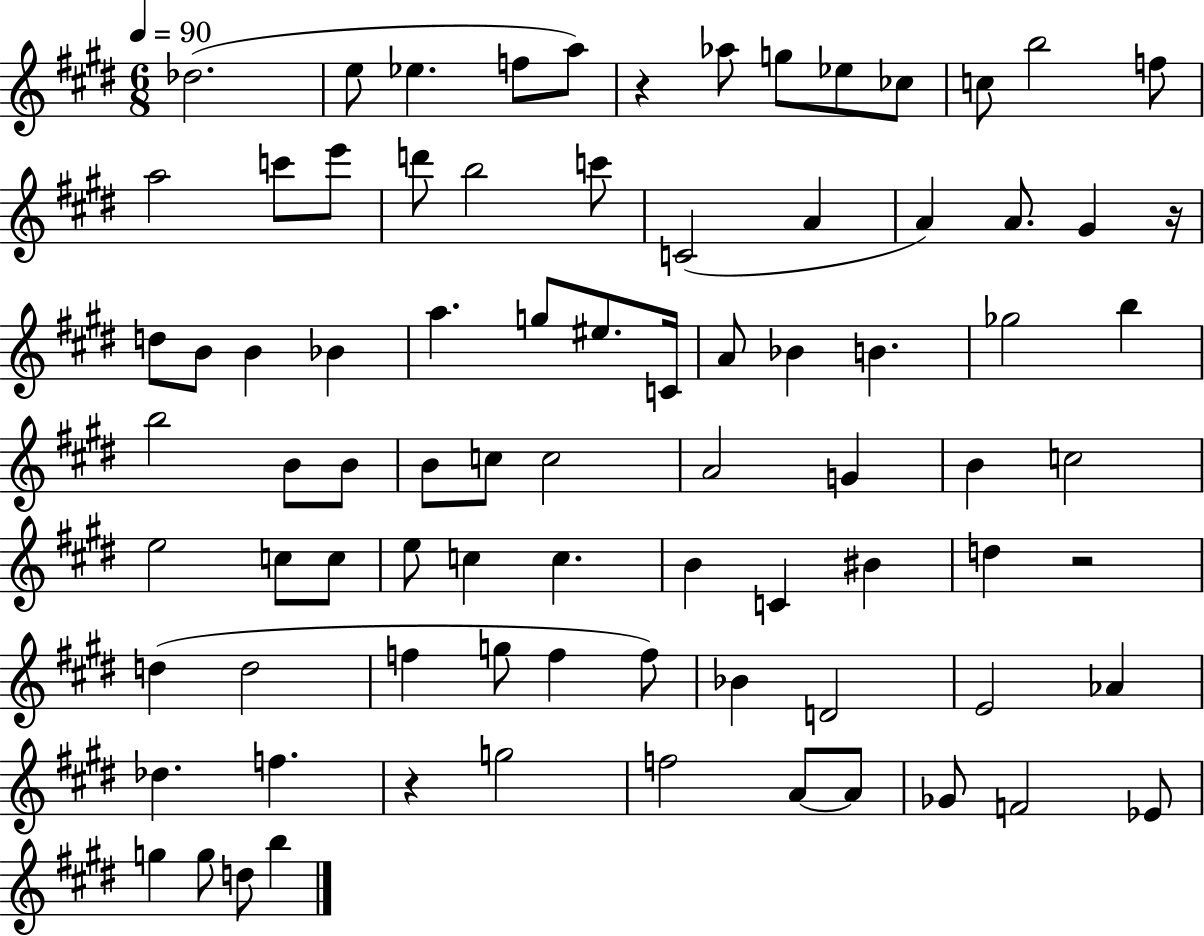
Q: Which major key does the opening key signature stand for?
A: E major